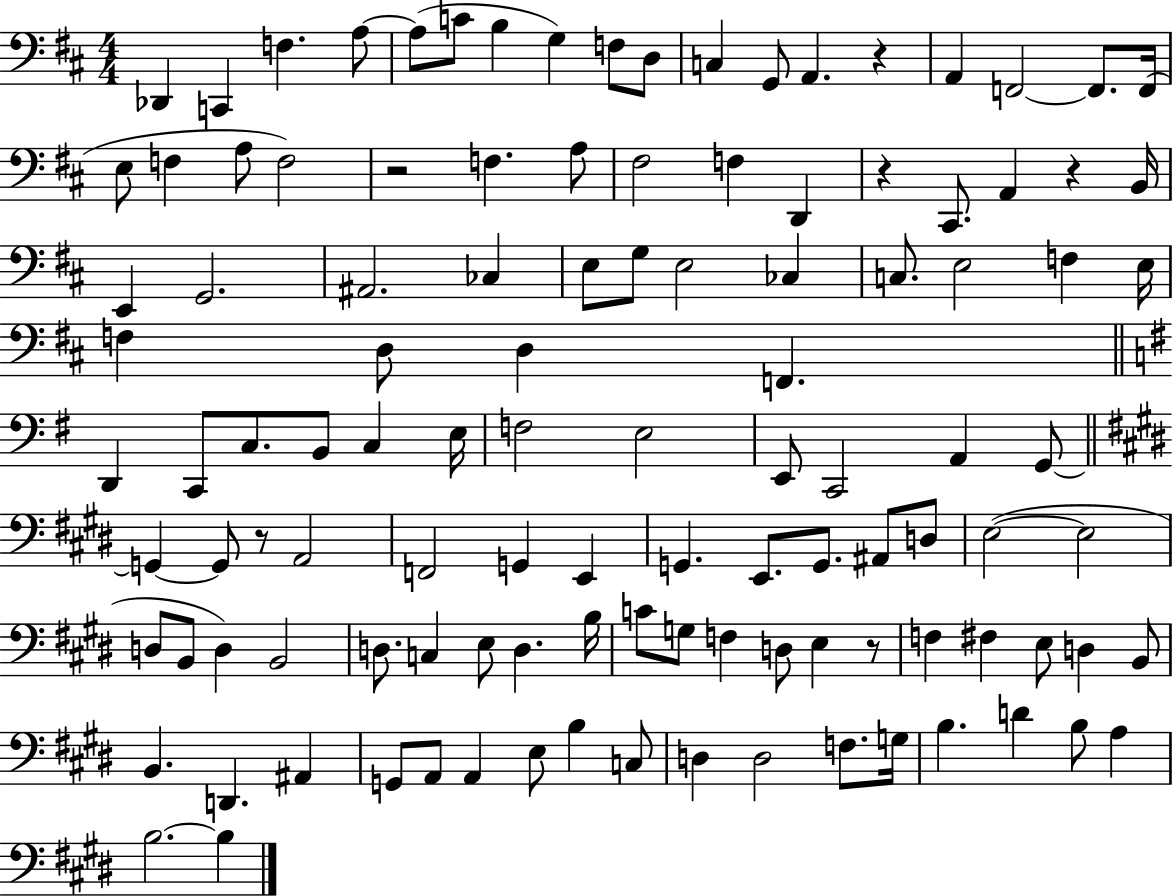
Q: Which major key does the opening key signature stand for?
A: D major